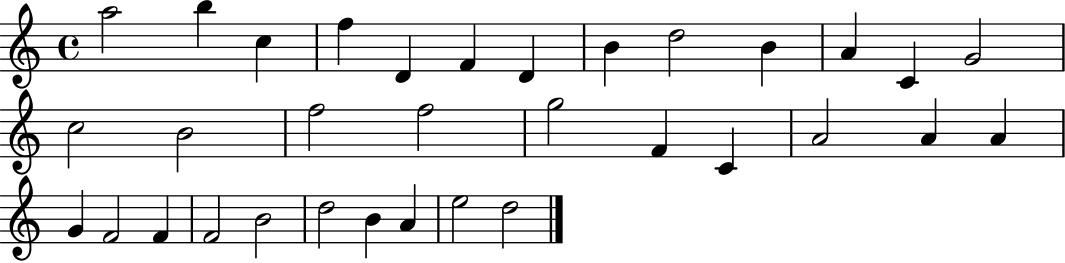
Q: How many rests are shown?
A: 0